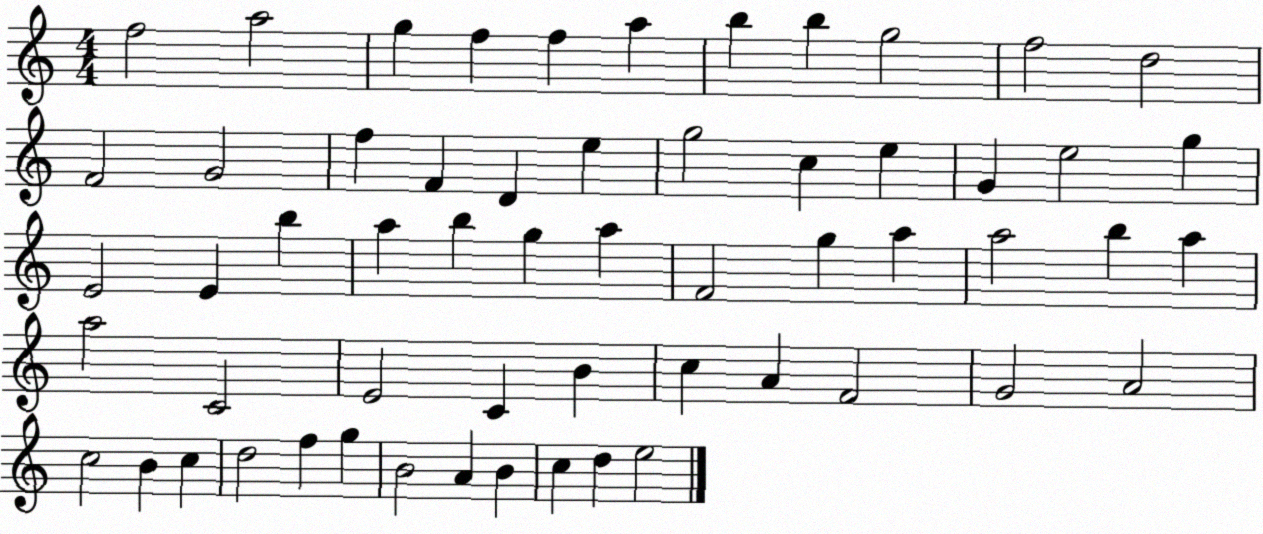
X:1
T:
M:4/4
L:1/8
K:C
f4 a4 | g2 f2 f2 a2 | b2 b2 g4 | f4 d4 |
F4 G4 | f2 F2 D2 e2 | g4 c2 e2 | G2 e4 g2 |
E4 E2 b2 | a2 b2 g2 a2 | F4 g2 a2 | a4 b2 a2 |
a4 C4 | E4 C2 B2 | c2 A2 F4 | G4 A4 |
c4 B2 c2 | d4 f2 g2 | B4 A2 B2 | c2 d2 e4 |]